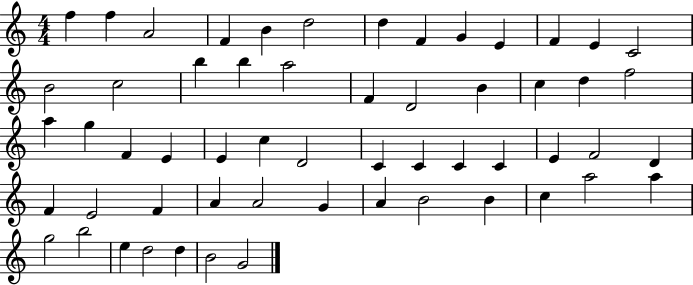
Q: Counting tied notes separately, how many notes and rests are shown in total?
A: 57